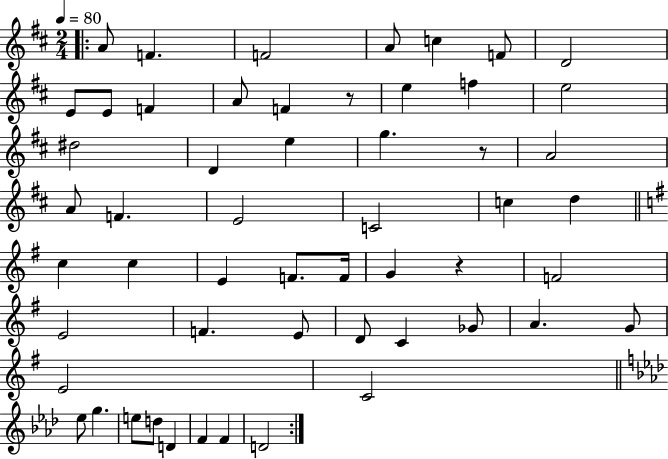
{
  \clef treble
  \numericTimeSignature
  \time 2/4
  \key d \major
  \tempo 4 = 80
  \repeat volta 2 { \bar ".|:" a'8 f'4. | f'2 | a'8 c''4 f'8 | d'2 | \break e'8 e'8 f'4 | a'8 f'4 r8 | e''4 f''4 | e''2 | \break dis''2 | d'4 e''4 | g''4. r8 | a'2 | \break a'8 f'4. | e'2 | c'2 | c''4 d''4 | \break \bar "||" \break \key g \major c''4 c''4 | e'4 f'8. f'16 | g'4 r4 | f'2 | \break e'2 | f'4. e'8 | d'8 c'4 ges'8 | a'4. g'8 | \break e'2 | c'2 | \bar "||" \break \key aes \major ees''8 g''4. | e''8 d''8 d'4 | f'4 f'4 | d'2 | \break }
}